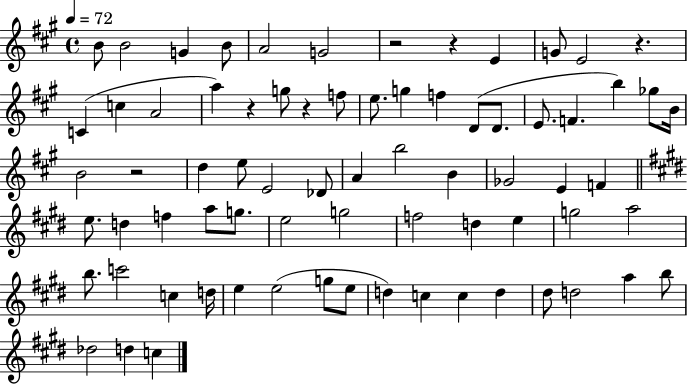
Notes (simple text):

B4/e B4/h G4/q B4/e A4/h G4/h R/h R/q E4/q G4/e E4/h R/q. C4/q C5/q A4/h A5/q R/q G5/e R/q F5/e E5/e. G5/q F5/q D4/e D4/e. E4/e. F4/q. B5/q Gb5/e B4/s B4/h R/h D5/q E5/e E4/h Db4/e A4/q B5/h B4/q Gb4/h E4/q F4/q E5/e. D5/q F5/q A5/e G5/e. E5/h G5/h F5/h D5/q E5/q G5/h A5/h B5/e. C6/h C5/q D5/s E5/q E5/h G5/e E5/e D5/q C5/q C5/q D5/q D#5/e D5/h A5/q B5/e Db5/h D5/q C5/q